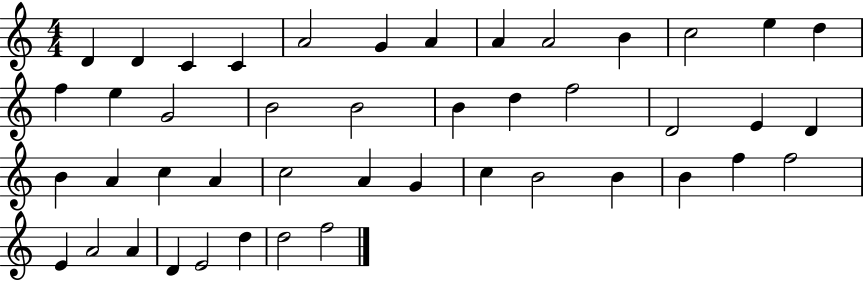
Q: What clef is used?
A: treble